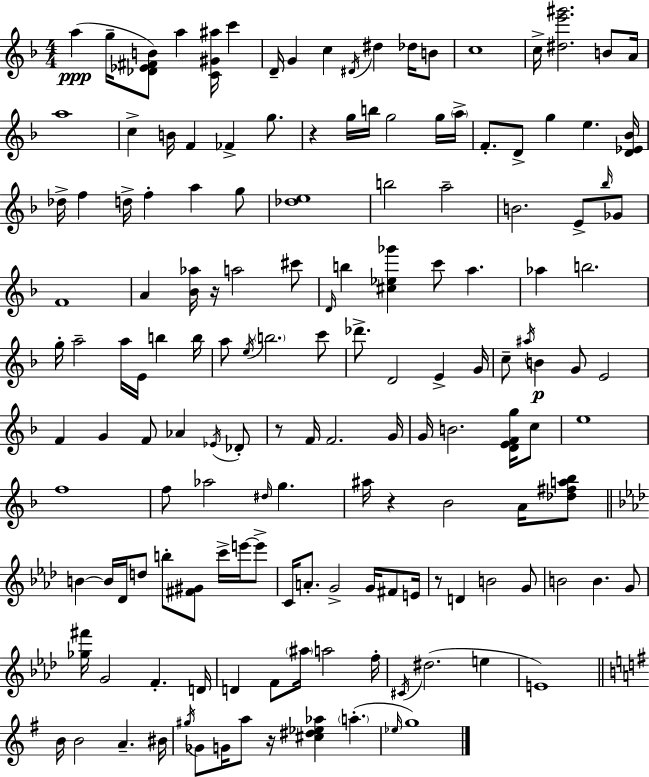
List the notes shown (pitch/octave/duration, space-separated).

A5/q G5/s [Db4,Eb4,F#4,B4]/e A5/q [C4,G#4,A#5]/s C6/q D4/s G4/q C5/q {D#4/s} D#5/q Db5/s B4/e C5/w C5/s [D#5,E6,G#6]/h. B4/e A4/s A5/w C5/q B4/s F4/q Fb4/q G5/e. R/q G5/s B5/s G5/h G5/s A5/s F4/e. D4/e G5/q E5/q. [D4,Eb4,Bb4]/s Db5/s F5/q D5/s F5/q A5/q G5/e [Db5,E5]/w B5/h A5/h B4/h. E4/e {Bb5/s} Gb4/e F4/w A4/q [Bb4,Ab5]/s R/s A5/h C#6/e {D4/s} B5/q [C#5,Eb5,Gb6]/q C6/e A5/q. Ab5/q B5/h. G5/s A5/h A5/s E4/s B5/q B5/s A5/e {E5/s} B5/h. C6/e Db6/e. D4/h E4/q G4/s C5/e {A#5/s} B4/q G4/e E4/h F4/q G4/q F4/e Ab4/q {Eb4/s} Db4/e R/e F4/s F4/h. G4/s G4/s B4/h. [D4,E4,F4,G5]/s C5/e E5/w F5/w F5/e Ab5/h {D#5/s} G5/q. A#5/s R/q Bb4/h A4/s [Db5,F#5,A5,Bb5]/e B4/q B4/s Db4/s D5/e B5/e [F#4,G#4]/e C6/s E6/s E6/e C4/s A4/e. G4/h G4/s F#4/e E4/s R/e D4/q B4/h G4/e B4/h B4/q. G4/e [Gb5,F#6]/s G4/h F4/q. D4/s D4/q F4/e A#5/s A5/h F5/s {C#4/s} D#5/h. E5/q E4/w B4/s B4/h A4/q. B#4/s {G#5/s} Gb4/e G4/s A5/e R/s [C#5,D#5,Eb5,Ab5]/q A5/q. {Eb5/s} G5/w